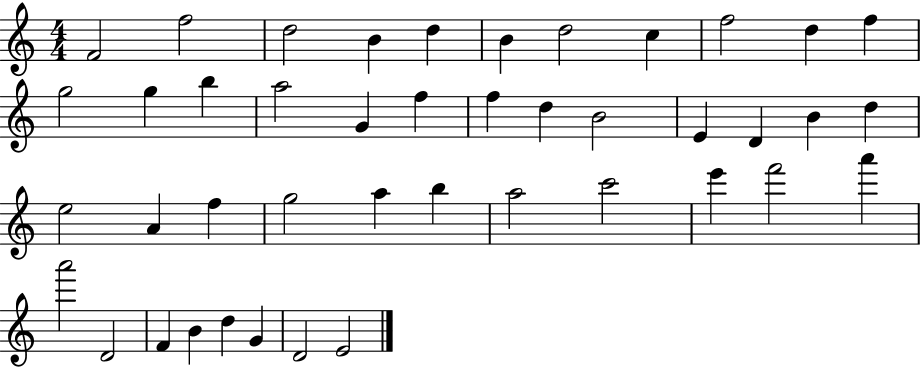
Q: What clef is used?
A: treble